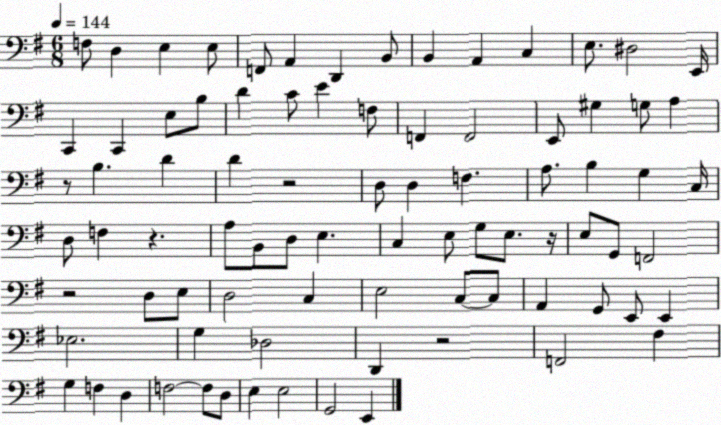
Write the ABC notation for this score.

X:1
T:
M:6/8
L:1/8
Q:1/4=144
K:G clef=bass
=F, D,2 E,2 E, | =F,, A,,2 D,,2 B,, | B,,2 A,,2 C,2 | E,3/2 ^D,4 E,,/2 |
C,,2 C,,2 E, B, | D2 C E2 =F, | =F,,2 =F,,4 | E,, ^G,2 =G, A,2 |
z B,3 D2 | D2 z4 | D, D,2 =F,3 | A,3/2 B,2 G,2 C,/2 |
D, =F,2 z3 | A, B,, D, E,3 | C,2 E, G, E,3/2 z/2 | E, G,, =F,,4 |
z4 D, E, | D,4 C,2 | E,4 C,- C, | A,,2 G,, E,, E,,2 |
_E,6 | G,2 _D,4 | D,,2 z4 | =F,,4 ^F,2 |
G,2 =F,2 D,2 | =F,4- =F, D, | E,2 E,4 | G,,4 E,,2 |]